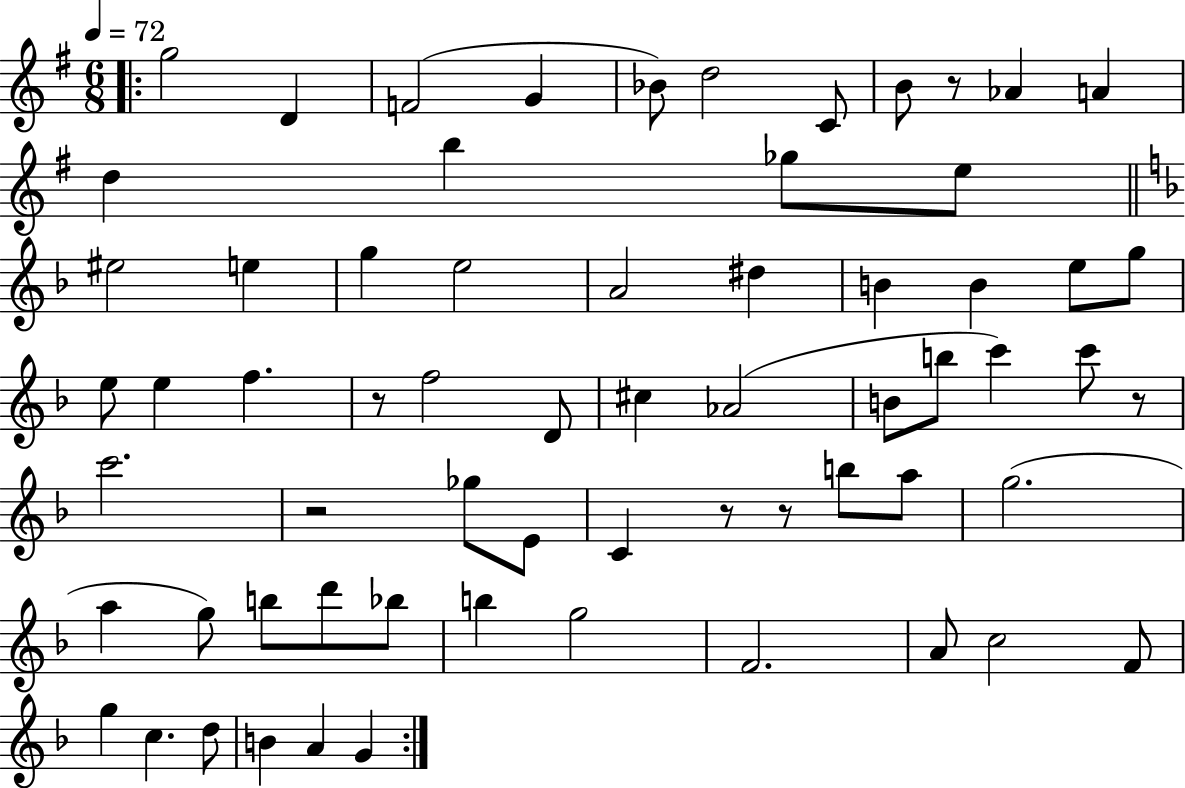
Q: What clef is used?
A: treble